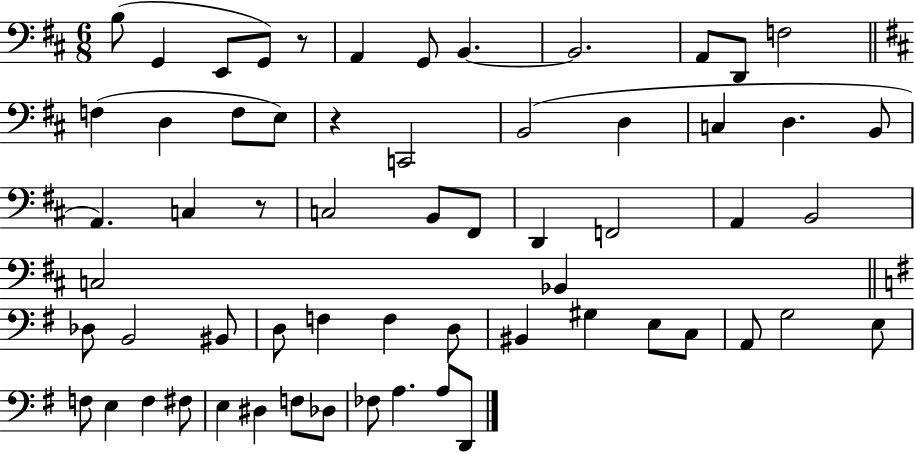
B3/e G2/q E2/e G2/e R/e A2/q G2/e B2/q. B2/h. A2/e D2/e F3/h F3/q D3/q F3/e E3/e R/q C2/h B2/h D3/q C3/q D3/q. B2/e A2/q. C3/q R/e C3/h B2/e F#2/e D2/q F2/h A2/q B2/h C3/h Bb2/q Db3/e B2/h B#2/e D3/e F3/q F3/q D3/e B#2/q G#3/q E3/e C3/e A2/e G3/h E3/e F3/e E3/q F3/q F#3/e E3/q D#3/q F3/e Db3/e Fb3/e A3/q. A3/e D2/e